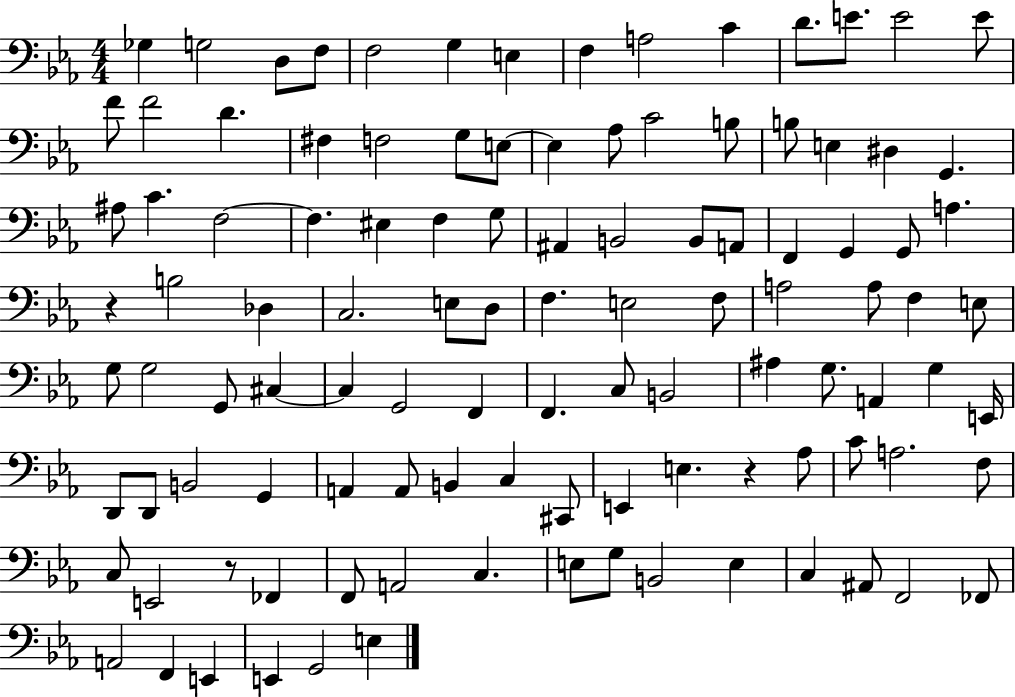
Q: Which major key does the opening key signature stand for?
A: Eb major